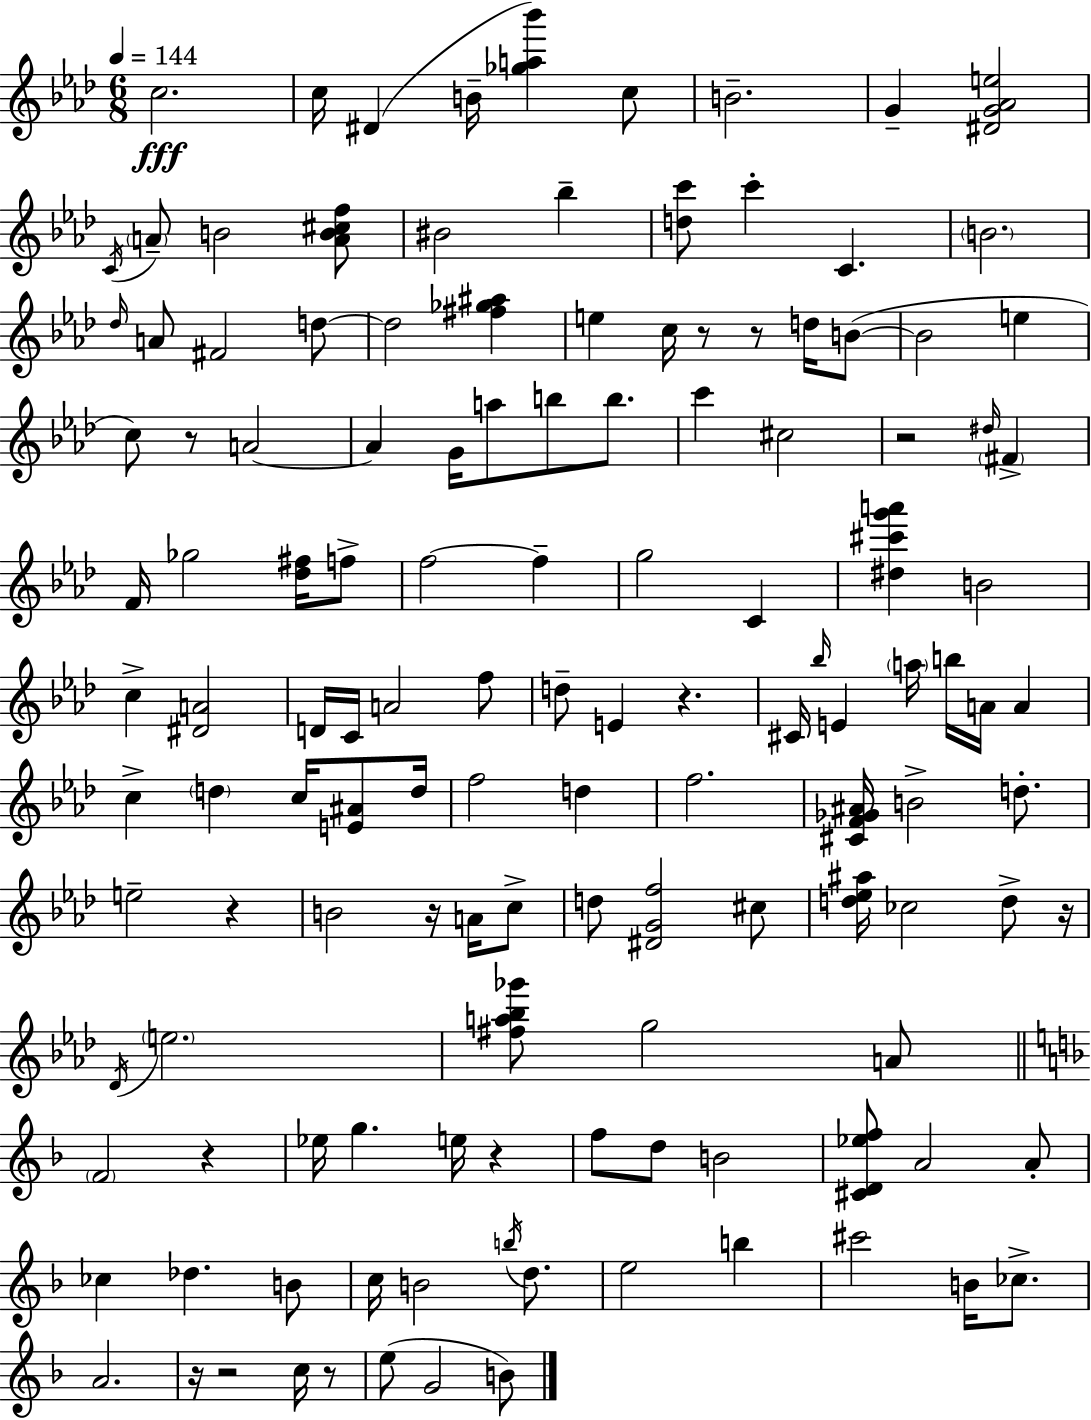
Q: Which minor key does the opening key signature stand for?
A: F minor